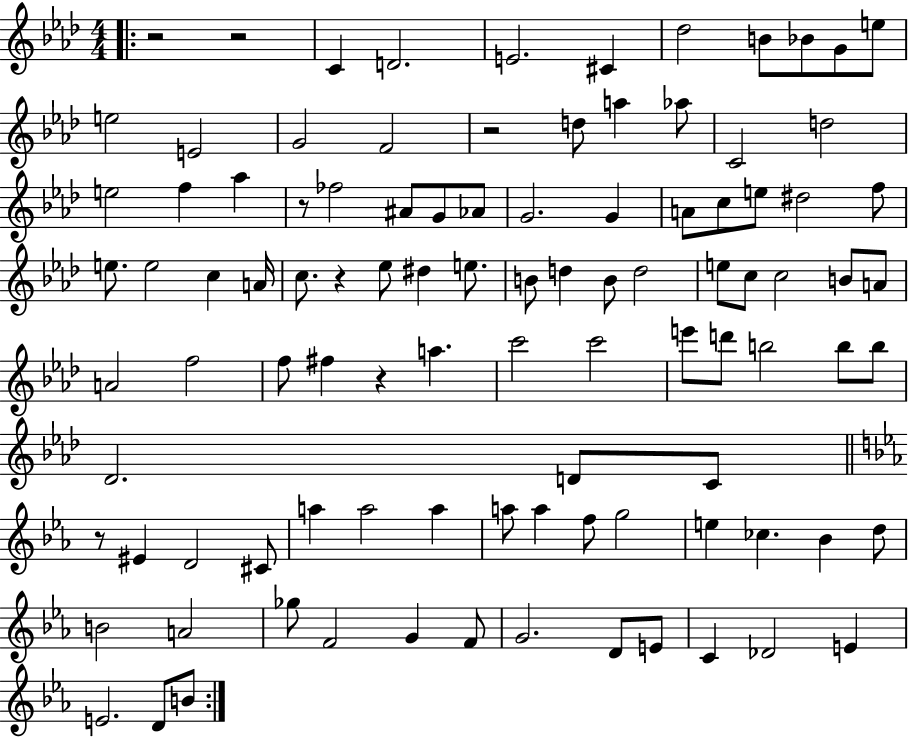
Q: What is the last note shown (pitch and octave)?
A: B4